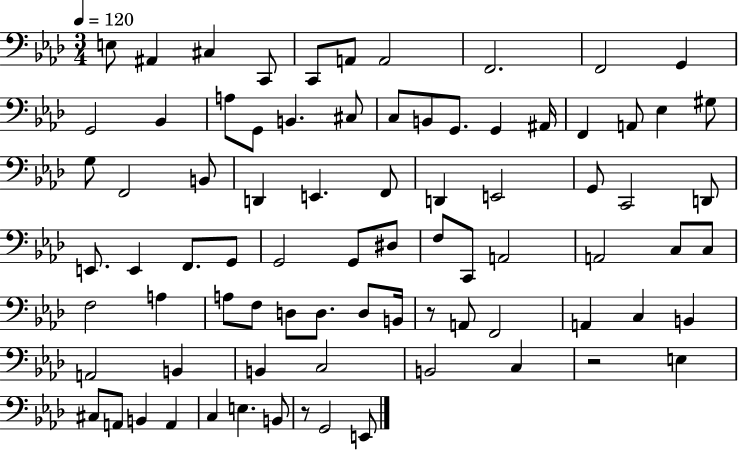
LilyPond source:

{
  \clef bass
  \numericTimeSignature
  \time 3/4
  \key aes \major
  \tempo 4 = 120
  e8 ais,4 cis4 c,8 | c,8 a,8 a,2 | f,2. | f,2 g,4 | \break g,2 bes,4 | a8 g,8 b,4. cis8 | c8 b,8 g,8. g,4 ais,16 | f,4 a,8 ees4 gis8 | \break g8 f,2 b,8 | d,4 e,4. f,8 | d,4 e,2 | g,8 c,2 d,8 | \break e,8. e,4 f,8. g,8 | g,2 g,8 dis8 | f8 c,8 a,2 | a,2 c8 c8 | \break f2 a4 | a8 f8 d8 d8. d8 b,16 | r8 a,8 f,2 | a,4 c4 b,4 | \break a,2 b,4 | b,4 c2 | b,2 c4 | r2 e4 | \break cis8 a,8 b,4 a,4 | c4 e4. b,8 | r8 g,2 e,8 | \bar "|."
}